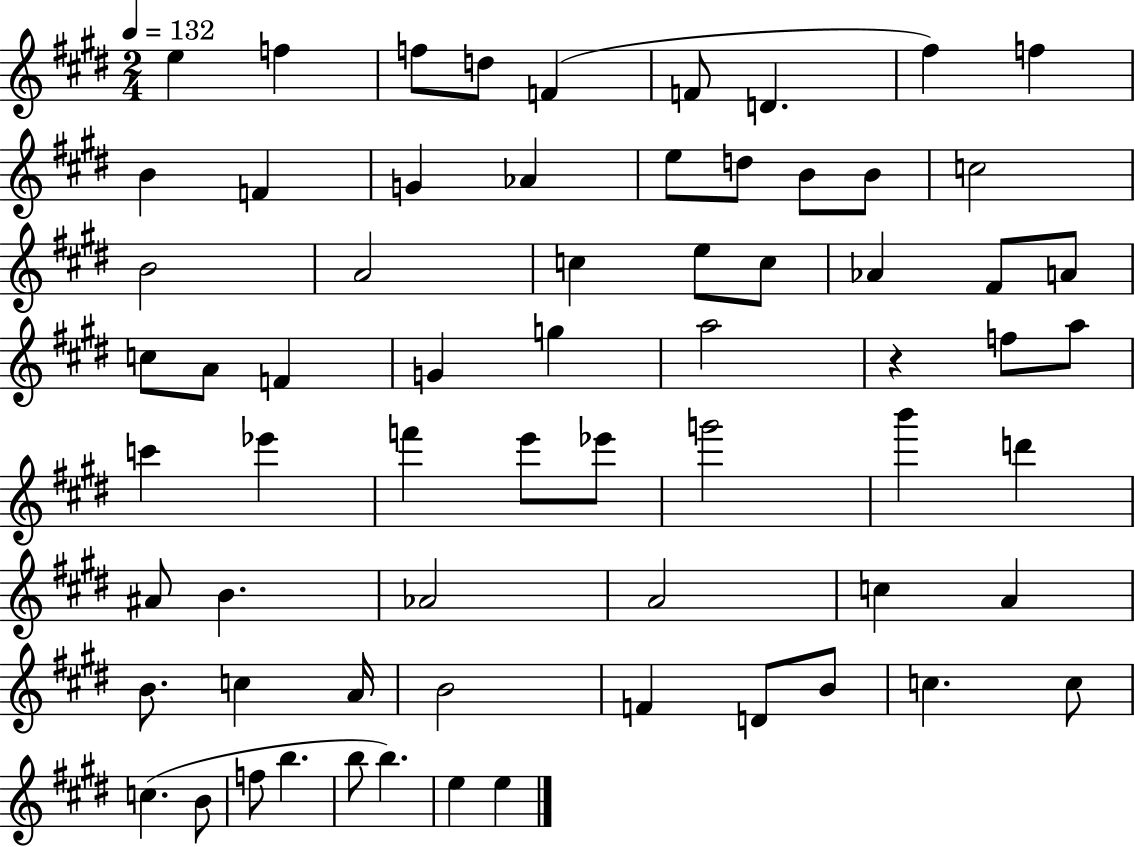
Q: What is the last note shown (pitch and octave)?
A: E5